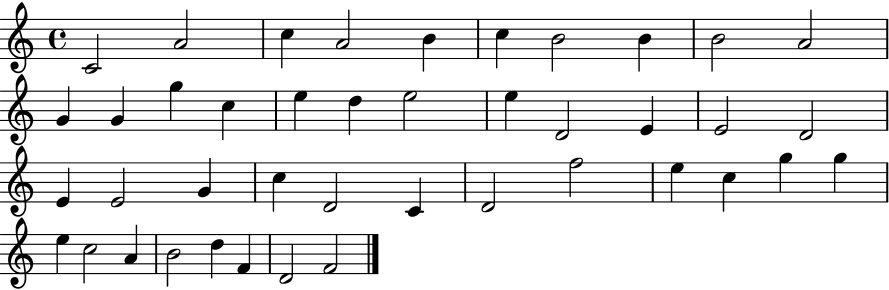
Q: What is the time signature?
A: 4/4